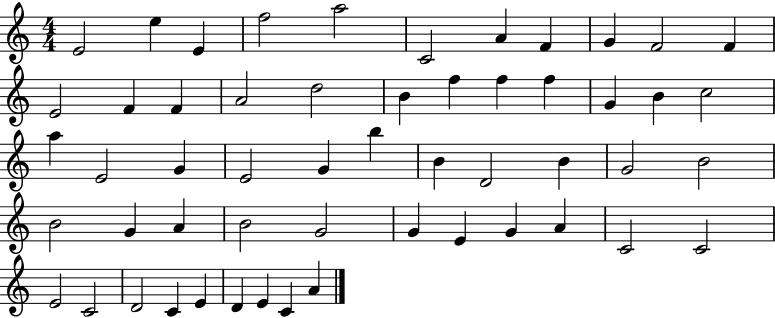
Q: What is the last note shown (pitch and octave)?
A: A4